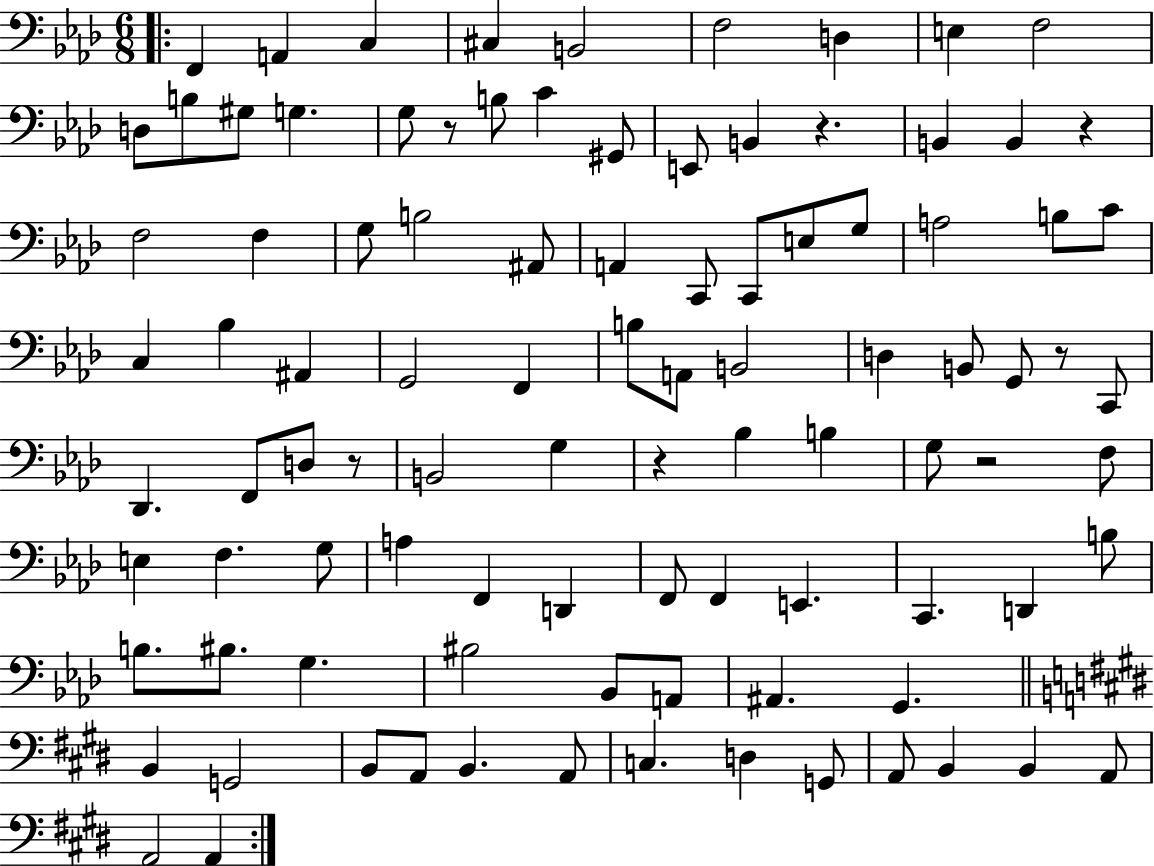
{
  \clef bass
  \numericTimeSignature
  \time 6/8
  \key aes \major
  \repeat volta 2 { \bar ".|:" f,4 a,4 c4 | cis4 b,2 | f2 d4 | e4 f2 | \break d8 b8 gis8 g4. | g8 r8 b8 c'4 gis,8 | e,8 b,4 r4. | b,4 b,4 r4 | \break f2 f4 | g8 b2 ais,8 | a,4 c,8 c,8 e8 g8 | a2 b8 c'8 | \break c4 bes4 ais,4 | g,2 f,4 | b8 a,8 b,2 | d4 b,8 g,8 r8 c,8 | \break des,4. f,8 d8 r8 | b,2 g4 | r4 bes4 b4 | g8 r2 f8 | \break e4 f4. g8 | a4 f,4 d,4 | f,8 f,4 e,4. | c,4. d,4 b8 | \break b8. bis8. g4. | bis2 bes,8 a,8 | ais,4. g,4. | \bar "||" \break \key e \major b,4 g,2 | b,8 a,8 b,4. a,8 | c4. d4 g,8 | a,8 b,4 b,4 a,8 | \break a,2 a,4 | }
}